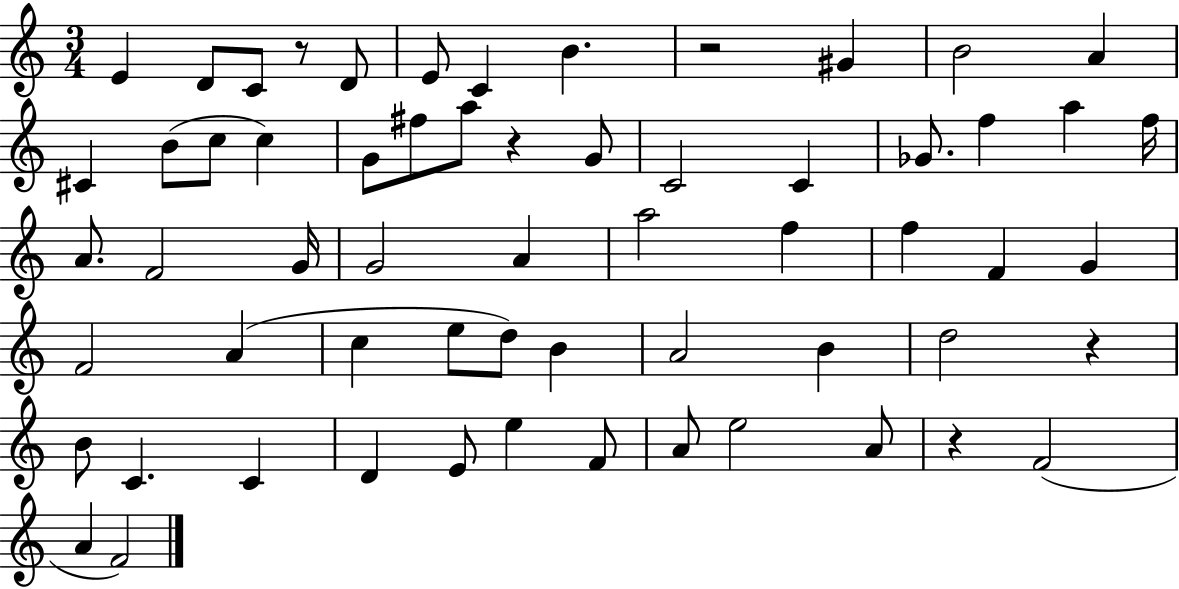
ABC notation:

X:1
T:
M:3/4
L:1/8
K:C
E2 D C z D | E C2 B3 | z4 ^G2 | B4 A2 |
^C2 (B =c =c2) | G ^f a z2 G | C4 C2 | _G3/2 f2 a2 f/2 |
A3/2 F4 G/2 | G4 A2 | a4 f2 | f2 F2 G2 |
F4 (A2 | c2 e d) B2 | A4 B2 | d4 z2 |
B C3 C2 | D2 E e2 F | A e4 A | z2 (F4 |
A2 F4) |]